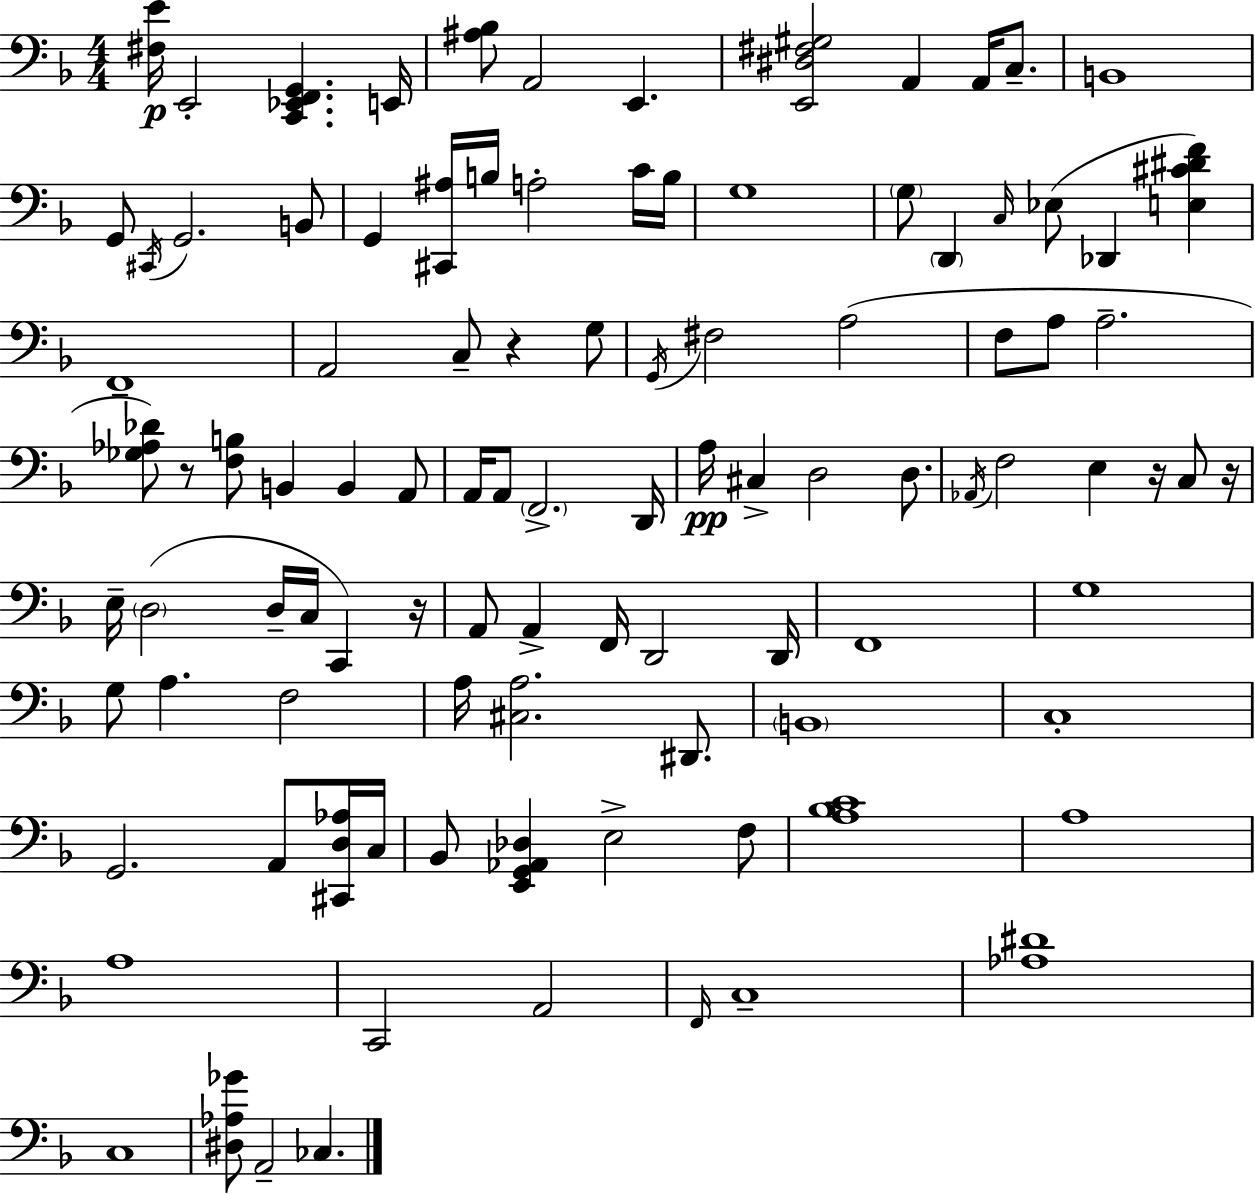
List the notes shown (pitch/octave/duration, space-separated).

[F#3,E4]/s E2/h [C2,Eb2,F2,G2]/q. E2/s [A#3,Bb3]/e A2/h E2/q. [E2,D#3,F#3,G#3]/h A2/q A2/s C3/e. B2/w G2/e {C#2/s} G2/h. B2/e G2/q [C#2,A#3]/s B3/s A3/h C4/s B3/s G3/w G3/e D2/q {C3/s} Eb3/e Db2/q [E3,C#4,D#4,F4]/q F2/w A2/h C3/e R/q G3/e {G2/s} F#3/h A3/h F3/e A3/e A3/h. [Gb3,Ab3,Db4]/e R/e [F3,B3]/e B2/q B2/q A2/e A2/s A2/e F2/h. D2/s A3/s C#3/q D3/h D3/e. {Ab2/s} F3/h E3/q R/s C3/e R/s E3/s D3/h D3/s C3/s C2/q R/s A2/e A2/q F2/s D2/h D2/s F2/w G3/w G3/e A3/q. F3/h A3/s [C#3,A3]/h. D#2/e. B2/w C3/w G2/h. A2/e [C#2,D3,Ab3]/s C3/s Bb2/e [E2,G2,Ab2,Db3]/q E3/h F3/e [A3,Bb3,C4]/w A3/w A3/w C2/h A2/h {F2/s} C3/w [Ab3,D#4]/w C3/w [D#3,Ab3,Gb4]/e A2/h Cb3/q.